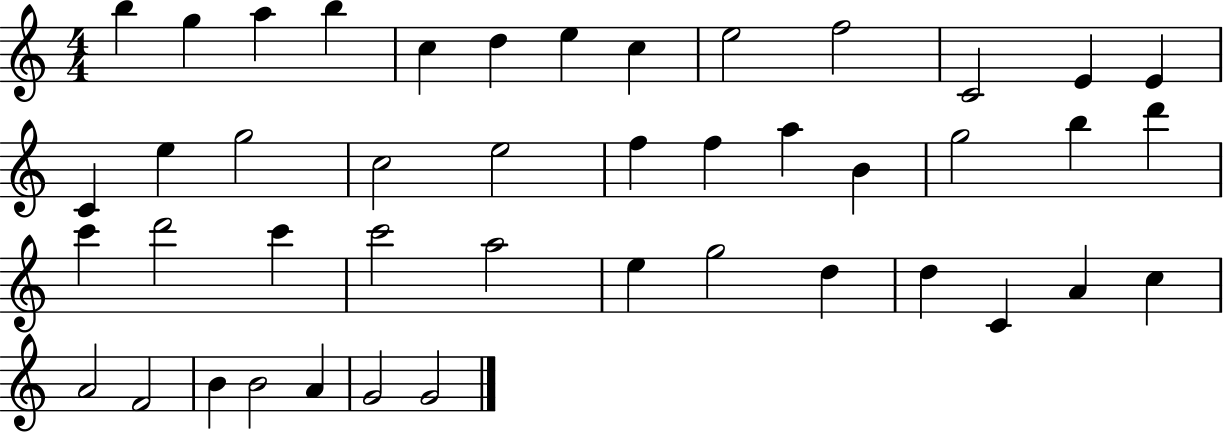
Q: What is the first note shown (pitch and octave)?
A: B5